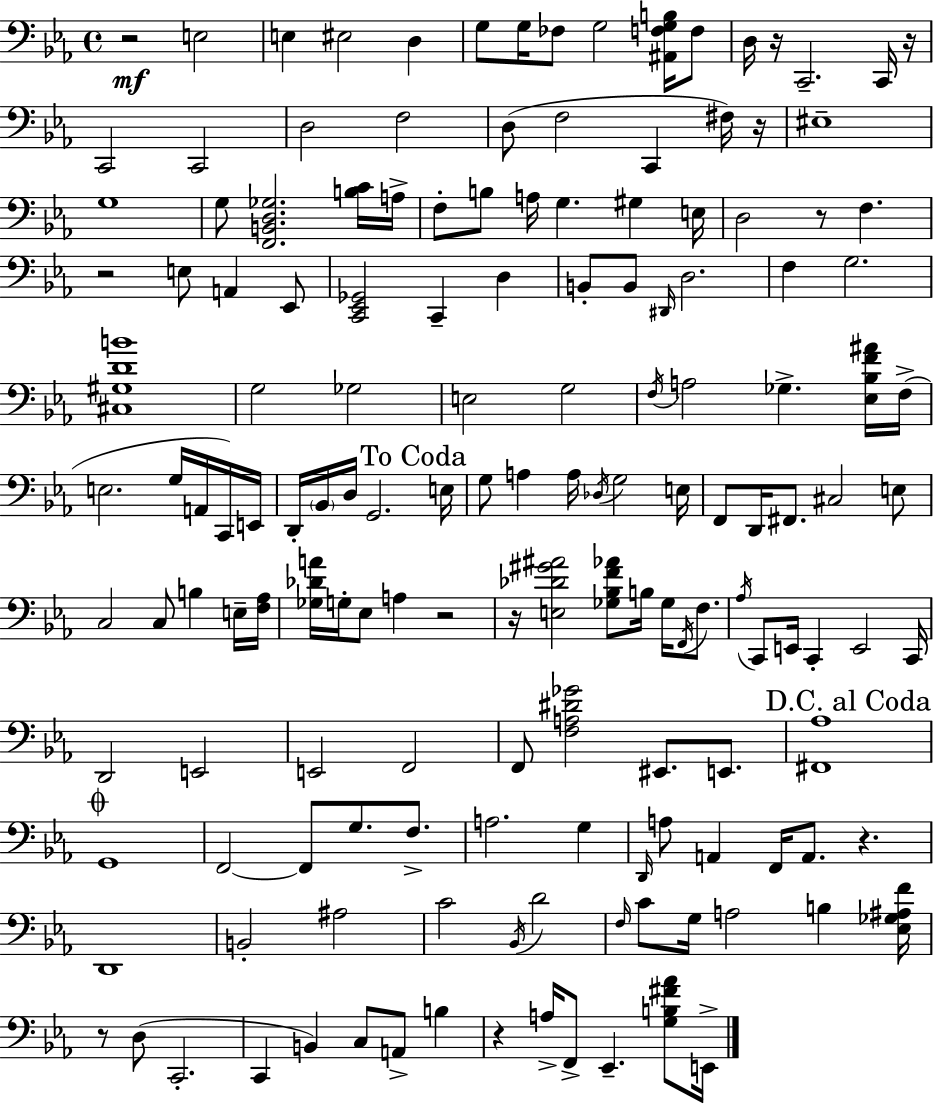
X:1
T:
M:C
L:1/8
K:Eb clef=bass
!mf!z4 =E,4 | =E,2 ^E,4 D,2 | G, G,/2 _F, G,4 [^A,,=F,G,=B,]/2 =F, | D,/2 z/2 !tenuto!C,,6 C,,/2 z/2 |
C,,4 C,,4 | D,4 F,4 | (D, F,4 C,,2 ^F,/2) z/2 | !tenuto!^E,8 |
G,8 | G, [F,,=B,,D,_G,]6 [=B,C]/2 !accent!=A,/2 | .F, =B, =A,/2 G,3 ^G,2 =E,/2 | D,4 z F,3 |
z4 =E, =A,,2 _E,, | [C,,E,,_G,,]4 !tenuto!C,,2 D,2 | .=B,, =B,, {^D,,/2} =D,6 | F,2 G,6 |
[^C,^G,D=B]8 | G,4 _G,4 | =E,4 G,4 | {/F,/2} =A,4 !accent!_G,3 [E,B,F^A]/2 (!accent!F,/2 |
=E,6 G,/2 =A,,/2 C,,/2) =E,,/2 | .D,,/2 B,,/2 D,/2 G,,6 =E,/2 "^To Coda"| G, =A,2 =A,/2 {/_D,/2} G,4 =E,/2 | F,, D,,/2 ^F,,3/2 ^C,4 =E, |
C,4 C, =B,2 !tenuto!=E,/2 [F,A,]/2 | [_G,_D=A]/2 .=G,/2 E, =A,2 z4 | z/2 [=E,_D^G^A]4 [_G,B,F_A] =B,/2 _G,/2 {/F,,/2} F,3/2 | {/A,/2} C,, =E,,/2 .C,,2 =E,,4 C,,/2 |
D,,4 =E,,4 | =E,,4 F,,4 | F,, [F,=A,^D_G]4 ^E,,3/2 =E,,3/2 | [^F,,A,]8 "^D.C. al Coda"|
!coda!G,,8 | F,,4- F,, G,3/2 !accent!F,3/2 | =A,6 G,2 | {D,,/2} =A, =A,,2 F,,/2 =A,,3/2 z3 |
D,,8 | .=B,,4 ^A,4 | C4 {/B,,/2} D4 | {F,/2} C G,/2 =A,4 =B,2 [E,_G,^A,F]/2 |
z (D, .C,,6 | C,,2 =B,,2) C, !accent!=A,, =B,2 | z2 !accent!=A,/2 !accent!F,, !tenuto!E,,3 [G,=B,^F_A] !accent!=E,,/2 |]